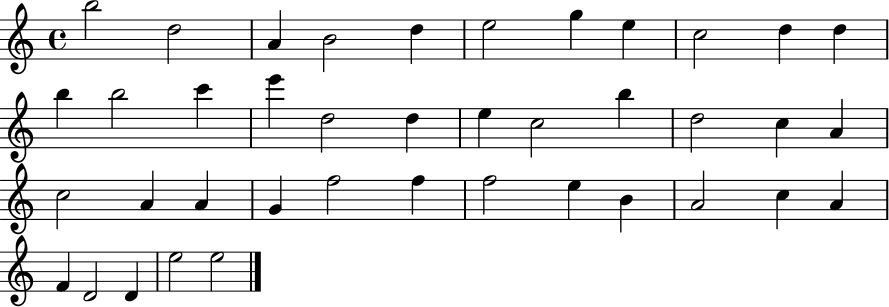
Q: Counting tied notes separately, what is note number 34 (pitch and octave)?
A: C5